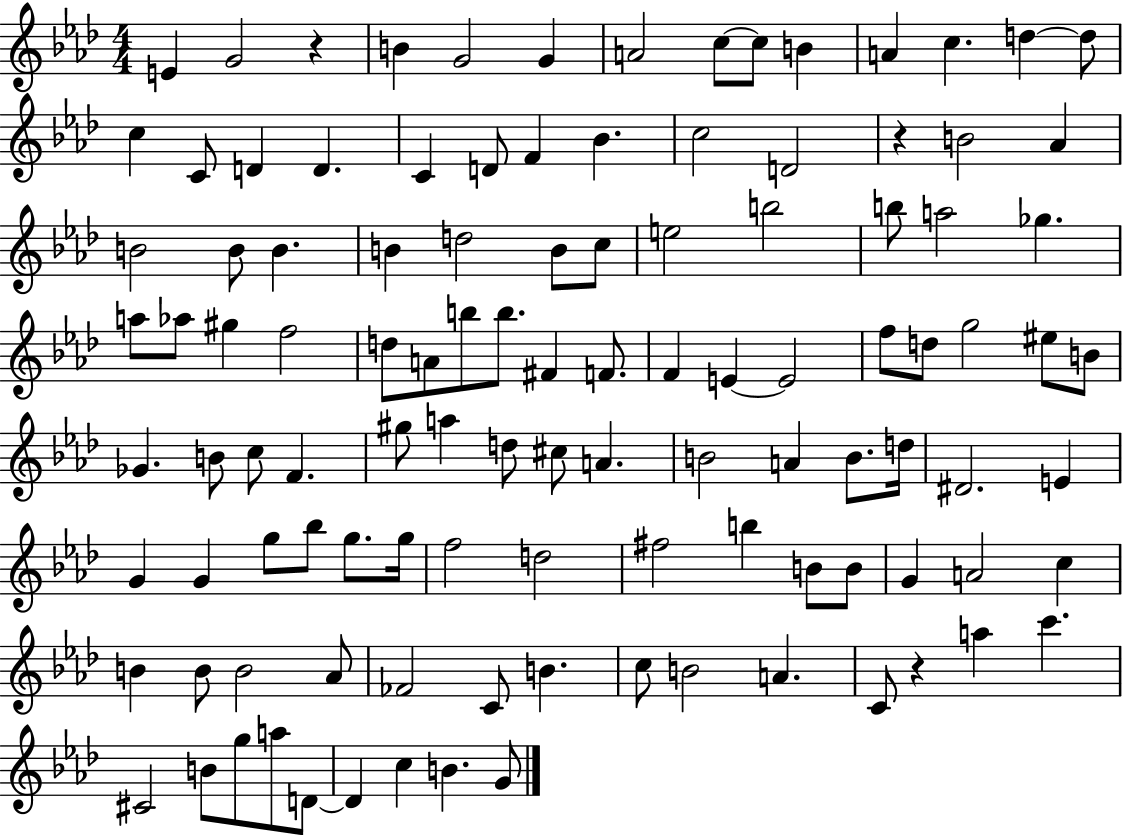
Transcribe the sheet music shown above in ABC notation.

X:1
T:
M:4/4
L:1/8
K:Ab
=E2 G4 z2 | =B2 G4 G2 | =A4 c- c =B2 | =A2 c3 =d2- =d |
c2 C =D2 =D3 | C2 =D F2 B3 | c4 =D4 | z2 =B4 A2 |
=B4 =B =B3 | =B2 =d4 =B c | =e4 =b4 | =b =a4 _g3 |
=a _a ^g2 f4 | =d =A =b =b3/2 ^F2 =F3/2 | F2 =E2- =E4 | f =d g4 ^e =B |
_G3 =B c F3 | ^g =a2 =d ^c =A3 | =B4 =A2 =B3/2 =d/2 | ^D6 =E2 |
G2 G2 g b g3/2 g/2 | f4 =d4 | ^f4 =b2 =B =B | G2 =A4 c2 |
=B2 =B =B4 A | _F4 C =B3 | c =B4 =A3 | C z2 =a2 c'3 |
^C4 =B g =a =D- | =D2 c2 =B3 G |]